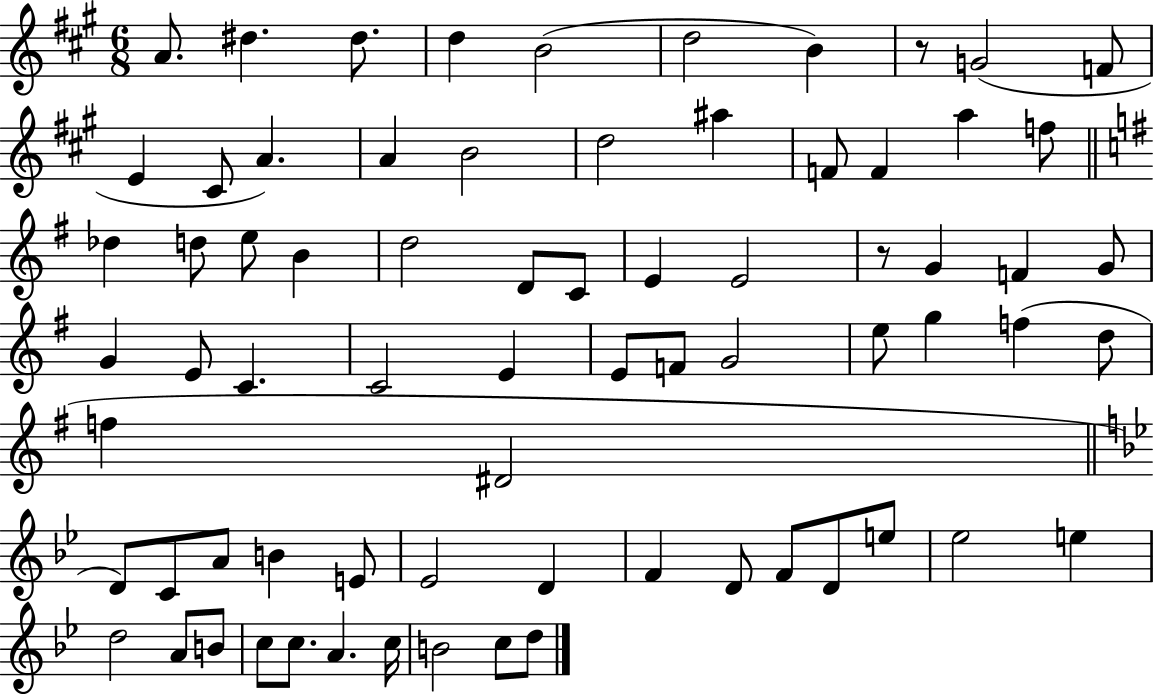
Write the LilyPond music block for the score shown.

{
  \clef treble
  \numericTimeSignature
  \time 6/8
  \key a \major
  a'8. dis''4. dis''8. | d''4 b'2( | d''2 b'4) | r8 g'2( f'8 | \break e'4 cis'8 a'4.) | a'4 b'2 | d''2 ais''4 | f'8 f'4 a''4 f''8 | \break \bar "||" \break \key e \minor des''4 d''8 e''8 b'4 | d''2 d'8 c'8 | e'4 e'2 | r8 g'4 f'4 g'8 | \break g'4 e'8 c'4. | c'2 e'4 | e'8 f'8 g'2 | e''8 g''4 f''4( d''8 | \break f''4 dis'2 | \bar "||" \break \key g \minor d'8) c'8 a'8 b'4 e'8 | ees'2 d'4 | f'4 d'8 f'8 d'8 e''8 | ees''2 e''4 | \break d''2 a'8 b'8 | c''8 c''8. a'4. c''16 | b'2 c''8 d''8 | \bar "|."
}